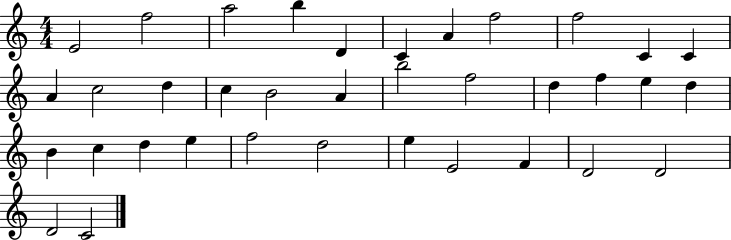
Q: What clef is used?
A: treble